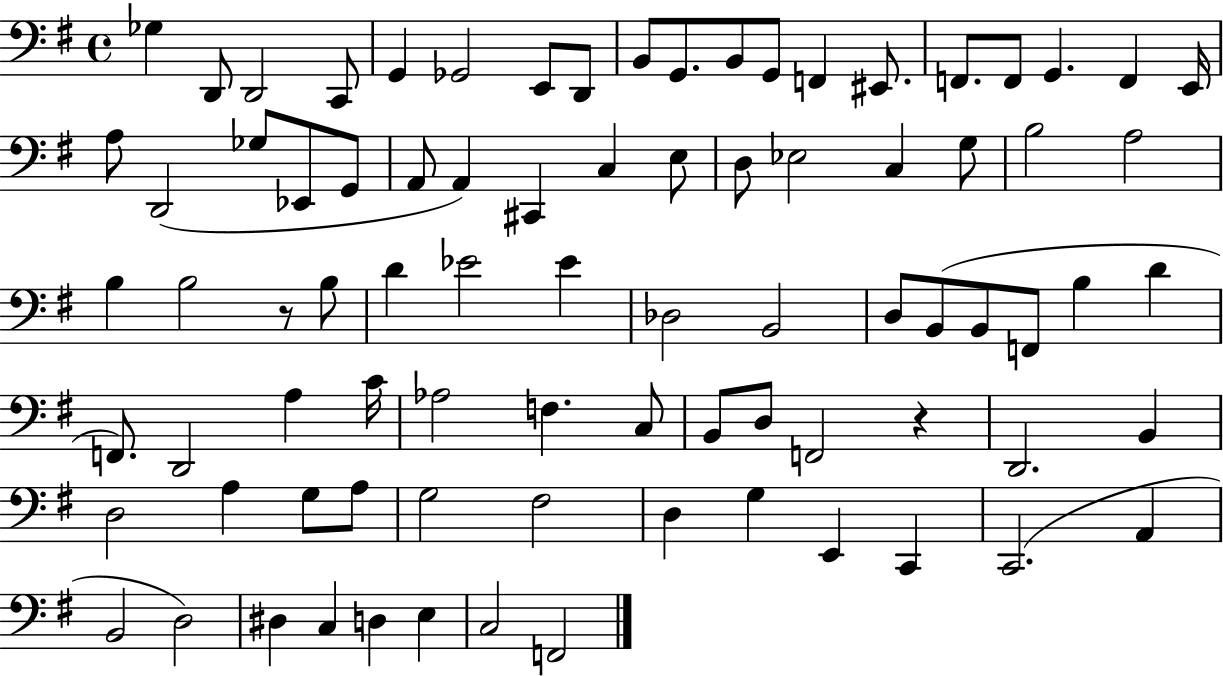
{
  \clef bass
  \time 4/4
  \defaultTimeSignature
  \key g \major
  ges4 d,8 d,2 c,8 | g,4 ges,2 e,8 d,8 | b,8 g,8. b,8 g,8 f,4 eis,8. | f,8. f,8 g,4. f,4 e,16 | \break a8 d,2( ges8 ees,8 g,8 | a,8 a,4) cis,4 c4 e8 | d8 ees2 c4 g8 | b2 a2 | \break b4 b2 r8 b8 | d'4 ees'2 ees'4 | des2 b,2 | d8 b,8( b,8 f,8 b4 d'4 | \break f,8.) d,2 a4 c'16 | aes2 f4. c8 | b,8 d8 f,2 r4 | d,2. b,4 | \break d2 a4 g8 a8 | g2 fis2 | d4 g4 e,4 c,4 | c,2.( a,4 | \break b,2 d2) | dis4 c4 d4 e4 | c2 f,2 | \bar "|."
}